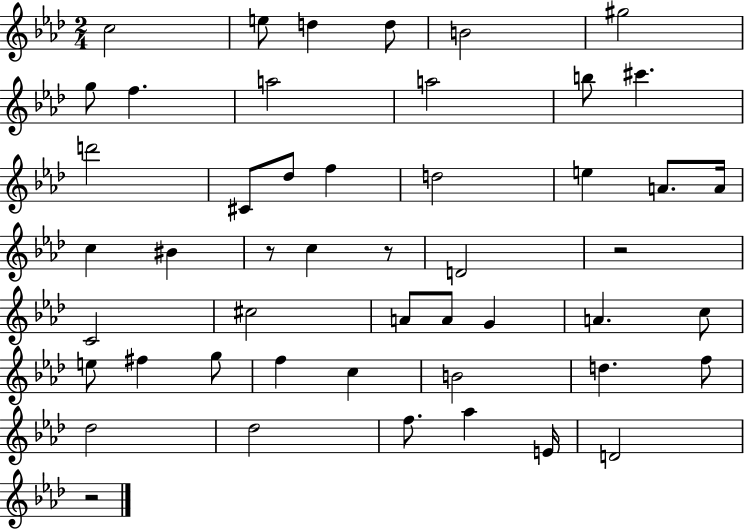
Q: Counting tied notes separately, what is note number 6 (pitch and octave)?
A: G#5